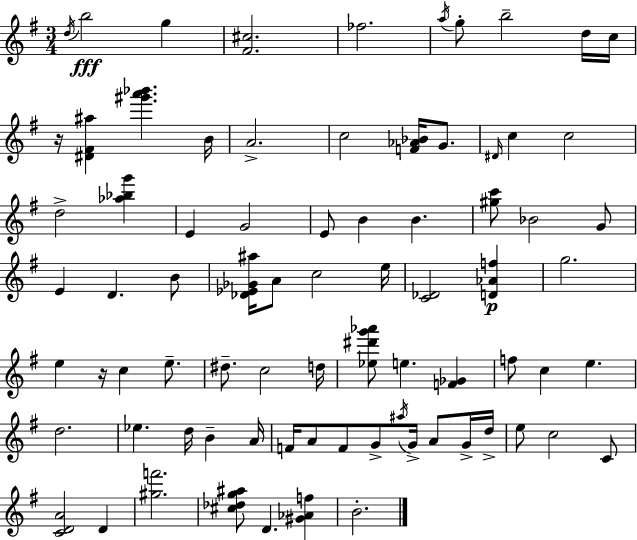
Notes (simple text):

{D5/s} B5/h G5/q [F#4,C#5]/h. Fb5/h. {A5/s} G5/e B5/h D5/s C5/s R/s [D#4,F#4,A#5]/q [G#6,A6,Bb6]/q. B4/s A4/h. C5/h [F4,Ab4,Bb4]/s G4/e. {D#4/s} C5/q C5/h D5/h [Ab5,Bb5,G6]/q E4/q G4/h E4/e B4/q B4/q. [G#5,C6]/e Bb4/h G4/e E4/q D4/q. B4/e [Db4,Eb4,Gb4,A#5]/s A4/e C5/h E5/s [C4,Db4]/h [D4,Ab4,F5]/q G5/h. E5/q R/s C5/q E5/e. D#5/e. C5/h D5/s [Eb5,D#6,G6,Ab6]/e E5/q. [F4,Gb4]/q F5/e C5/q E5/q. D5/h. Eb5/q. D5/s B4/q A4/s F4/s A4/e F4/e G4/e {A#5/s} G4/s A4/e G4/s D5/s E5/e C5/h C4/e [C4,D4,A4]/h D4/q [G#5,F6]/h. [C#5,Db5,G5,A#5]/e D4/q. [G#4,Ab4,F5]/q B4/h.